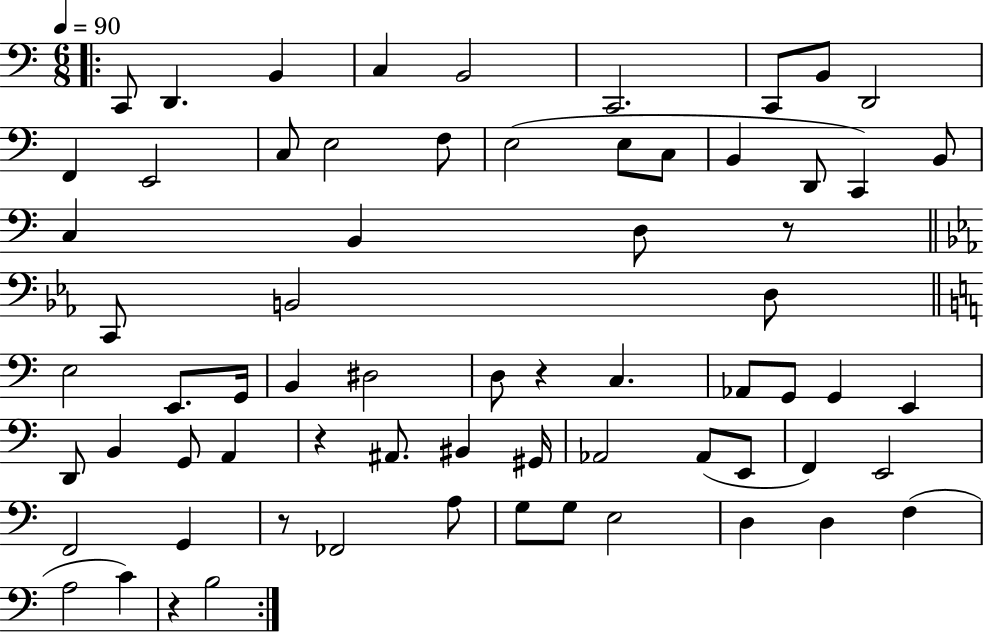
C2/e D2/q. B2/q C3/q B2/h C2/h. C2/e B2/e D2/h F2/q E2/h C3/e E3/h F3/e E3/h E3/e C3/e B2/q D2/e C2/q B2/e C3/q B2/q D3/e R/e C2/e B2/h D3/e E3/h E2/e. G2/s B2/q D#3/h D3/e R/q C3/q. Ab2/e G2/e G2/q E2/q D2/e B2/q G2/e A2/q R/q A#2/e. B#2/q G#2/s Ab2/h Ab2/e E2/e F2/q E2/h F2/h G2/q R/e Fb2/h A3/e G3/e G3/e E3/h D3/q D3/q F3/q A3/h C4/q R/q B3/h